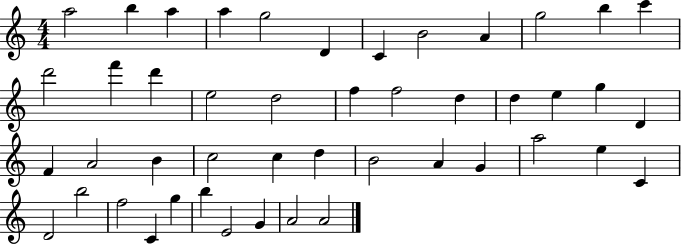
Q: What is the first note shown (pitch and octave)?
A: A5